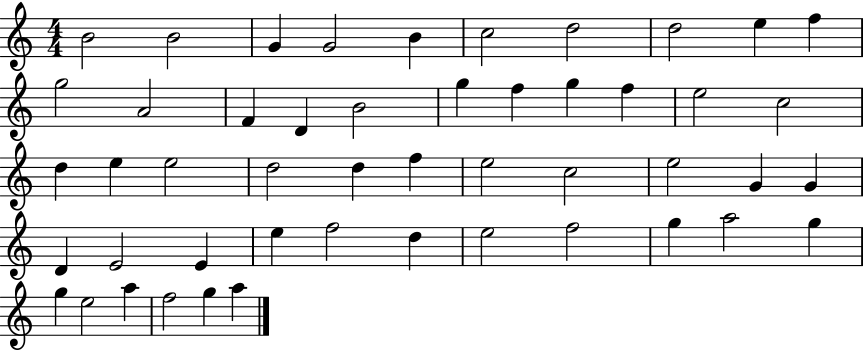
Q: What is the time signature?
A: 4/4